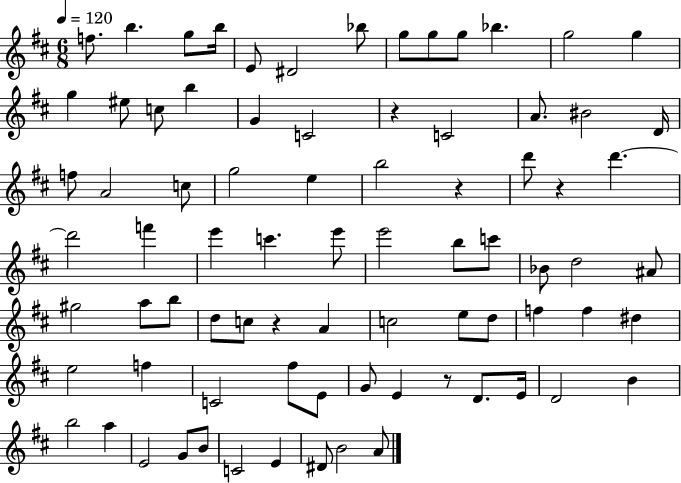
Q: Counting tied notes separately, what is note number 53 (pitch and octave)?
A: F5